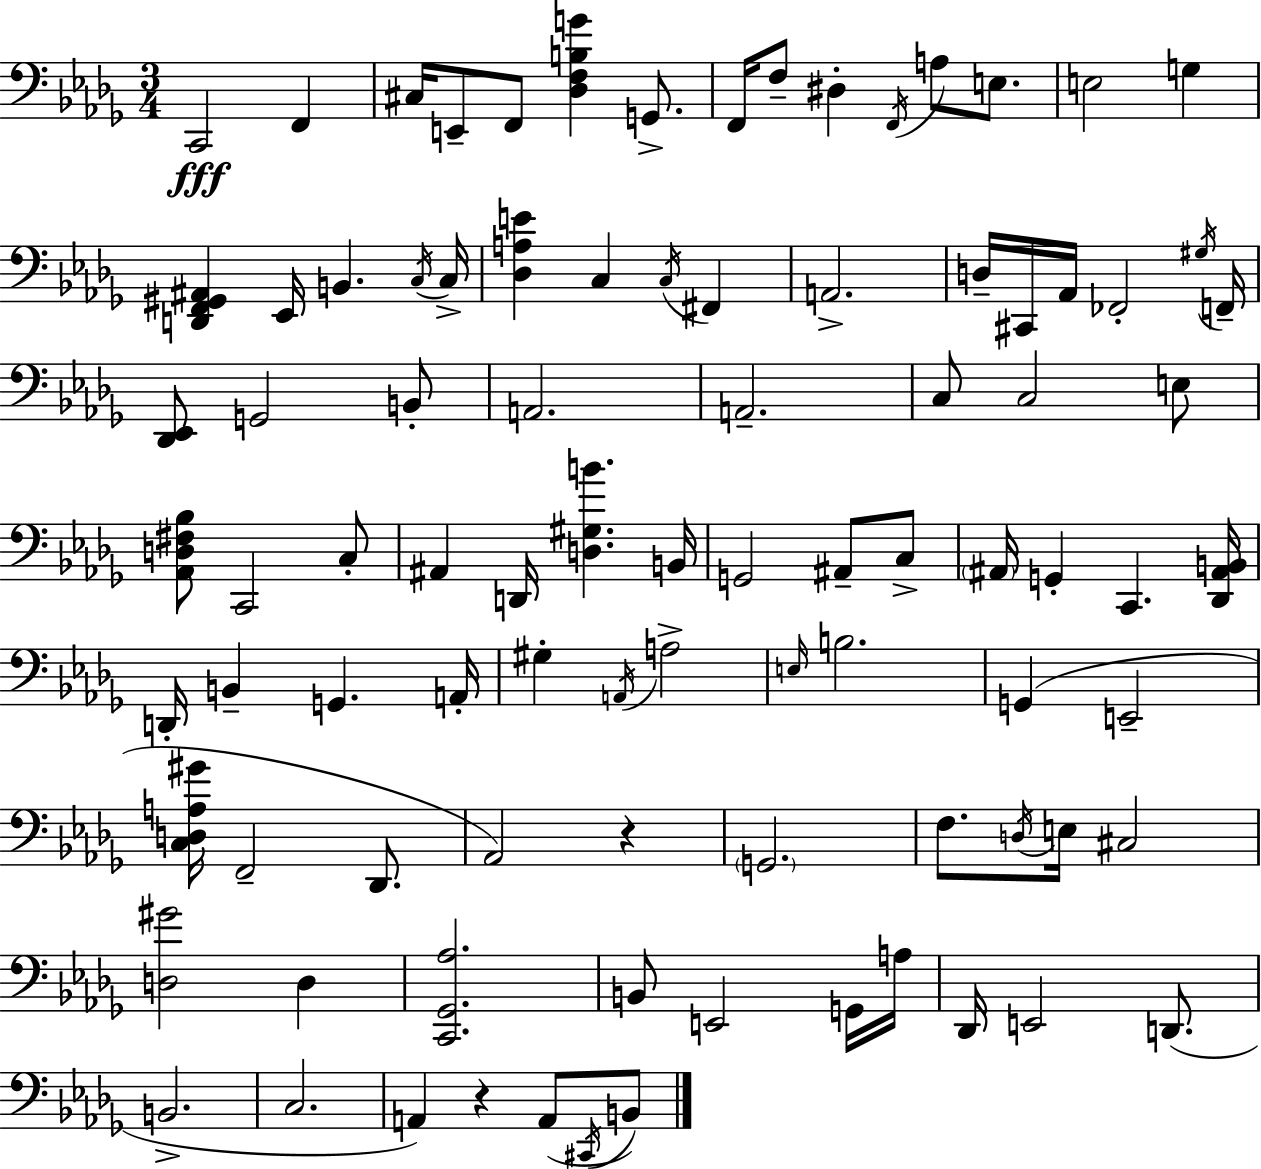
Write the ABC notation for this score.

X:1
T:
M:3/4
L:1/8
K:Bbm clef=bass
!fff!C,,4 F,,2 | ^C,/2 !tenuto!=E,, F,, [D,F,=B,=G]2 !accent!=G,,3/2 | F,,/2 !tenuto!F, .^D,2 {/F,,/2} =A, =E,3/2 | =E,4 =G,2 |
[=D,,F,,^G,,^A,,]2 E,,/2 =B,,3 {/C,/2} !accent!C,/2 | [D,=A,=E]2 C,2 {/C,/2} ^F,,2 | !accent!=A,,6 | !tenuto!=D,/2 ^C,,/2 A,,/2 ._F,,4 {/^G,/2} !tenuto!=F,,/2 |
[D,,E,,] =G,,4 .=B,, | =A,,6 | !tenuto!=A,,6 | C, C,4 =E, |
[A,,=D,^F,B,] C,,4 .C, | ^A,,2 =D,,/2 [=D,^G,=B]3 =B,,/2 | =G,,4 !tenuto!^A,, !accent!C, | ^A,,/2 .=G,,2 C,,3 [D,,^A,,=B,,]/2 |
.=D,,/2 !tenuto!=B,,2 =G,,3 .=A,,/2 | .^G,2 {/=A,,/2} !accent!=A,4 | {=E,/2} =B,6 | (=G,,2 !tenuto!=E,,4 |
[C,=D,=A,^G]/2 !tenuto!F,,4 _D,,3/2 | A,,4) z2 | =G,,6 | F,3/2 {/=D,/2} =E,/2 ^C,4 |
[=D,^G]4 =D,2 | [C,,G,,A,]6 | =B,, =E,,4 =G,,/2 =A,/2 | D,,/2 =E,,4 (=D,,3/2 |
!accent!=B,,6 | C,6 | =A,,2) z2 (=A,, {/^C,,/2} =B,,) |]